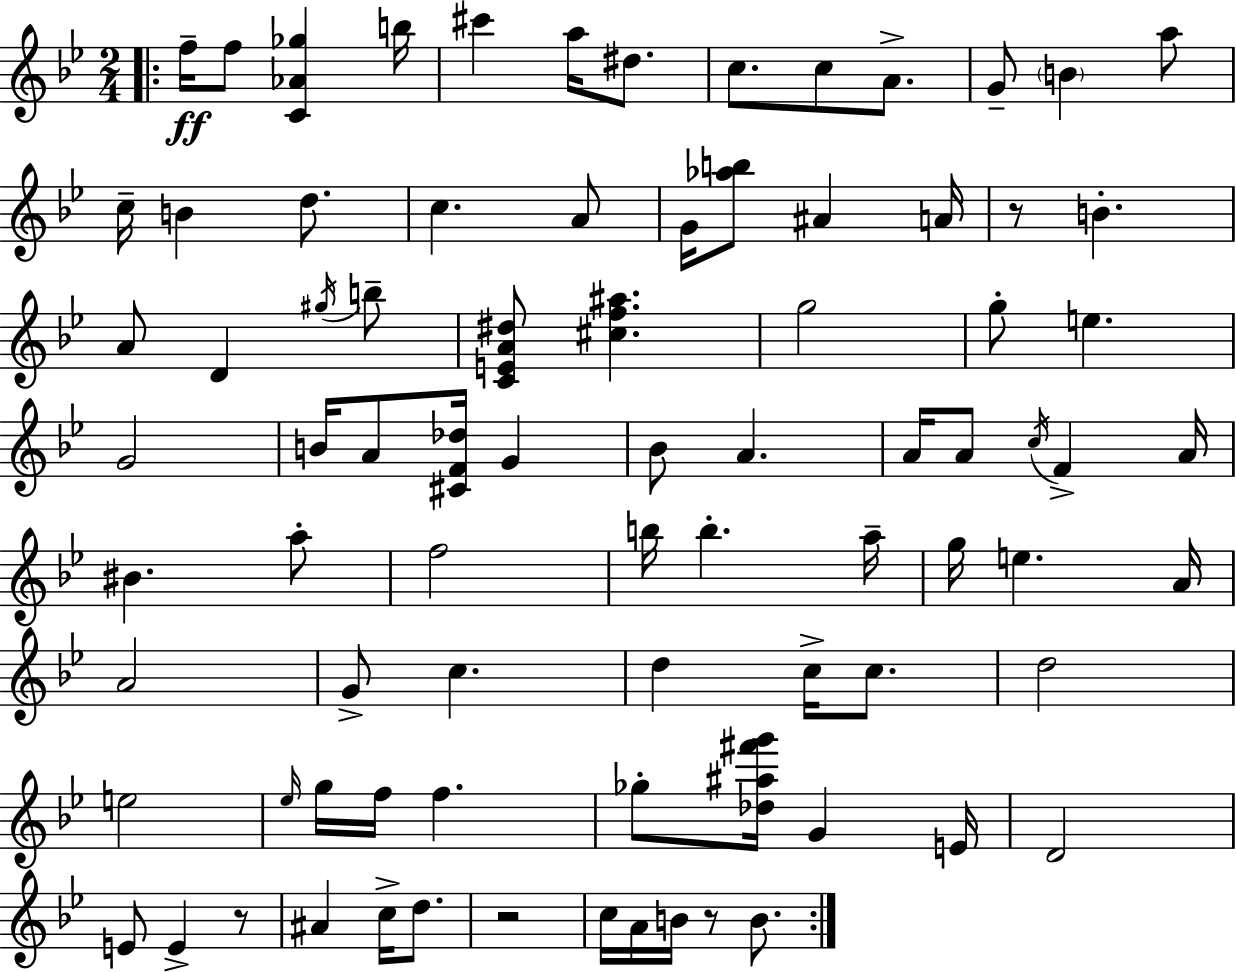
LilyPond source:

{
  \clef treble
  \numericTimeSignature
  \time 2/4
  \key g \minor
  \repeat volta 2 { \bar ".|:" f''16--\ff f''8 <c' aes' ges''>4 b''16 | cis'''4 a''16 dis''8. | c''8. c''8 a'8.-> | g'8-- \parenthesize b'4 a''8 | \break c''16-- b'4 d''8. | c''4. a'8 | g'16 <aes'' b''>8 ais'4 a'16 | r8 b'4.-. | \break a'8 d'4 \acciaccatura { gis''16 } b''8-- | <c' e' a' dis''>8 <cis'' f'' ais''>4. | g''2 | g''8-. e''4. | \break g'2 | b'16 a'8 <cis' f' des''>16 g'4 | bes'8 a'4. | a'16 a'8 \acciaccatura { c''16 } f'4-> a'16 | \break bis'4. a''8-. | f''2 | b''16 b''4.-. a''16-- | g''16 e''4. a'16 | \break a'2 | g'8-> c''4. | d''4 c''16-> c''8. | d''2 | \break e''2 | \grace { ees''16 } g''16 f''16 f''4. | ges''8-. <des'' ais'' fis''' g'''>16 g'4 e'16 | d'2 | \break e'8 e'4-> r8 | ais'4 c''16-> d''8. | r2 | c''16 a'16 b'16 r8 b'8. | \break }
}